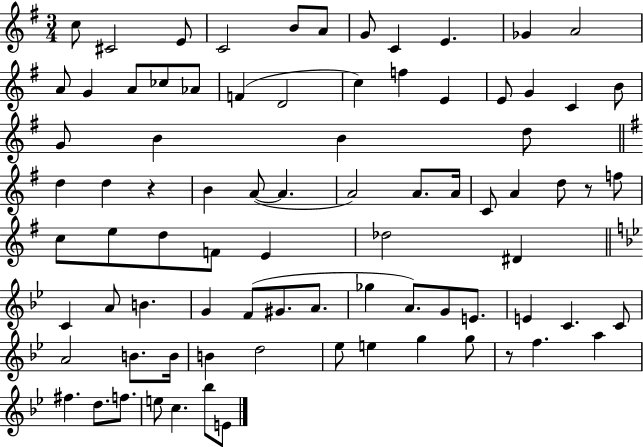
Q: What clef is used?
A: treble